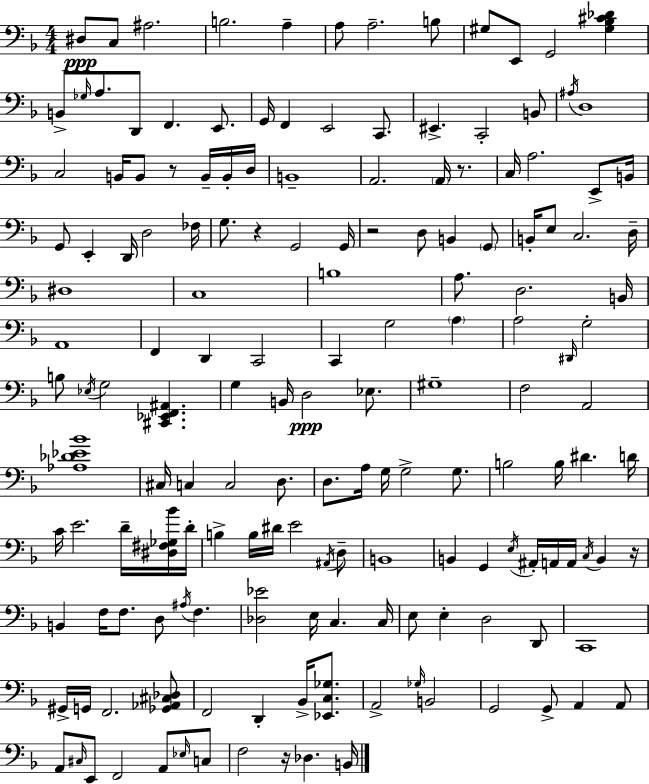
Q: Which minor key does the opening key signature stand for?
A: D minor